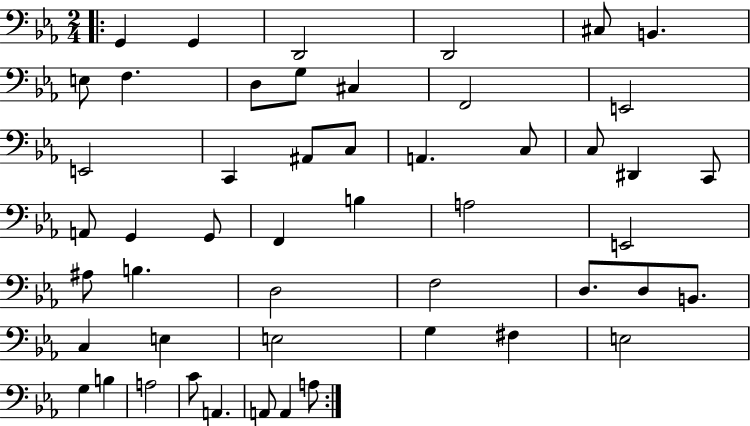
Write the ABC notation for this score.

X:1
T:
M:2/4
L:1/8
K:Eb clef=bass
|: G,,2 G,,2 | D,,4 | D,,4 | ^C, =B,,3 |
=E, F,3 | D, G, ^C,2 | F,,4 | =E,,4 |
=E,,4 | C,,2 ^A,, C, | =A,,3 C, | C, ^D,,2 C,, |
=A,, G,,2 G,, | F,,2 =B,2 | =A,4 | =E,,4 |
^A, =B,3 | D,4 | F,4 | D,3/2 D, =B,,3/2 |
C,2 =E,2 | =E,4 | G,2 ^F,2 | =E,4 |
G,2 =B,2 | =A,4 | C =A,,3 | =A,, =A,,2 =A, :|